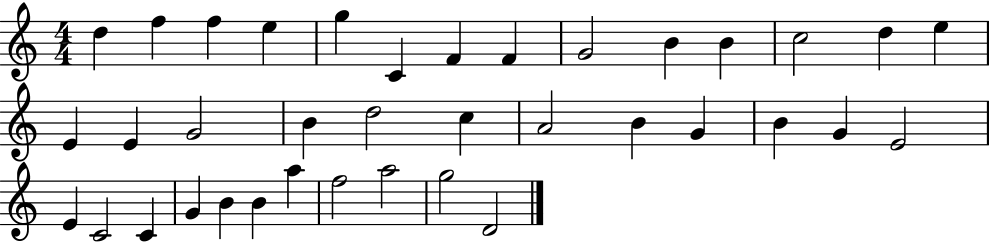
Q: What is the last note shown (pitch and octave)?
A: D4